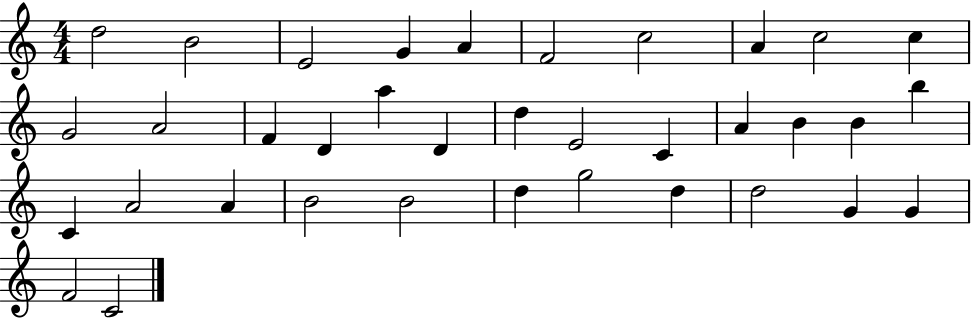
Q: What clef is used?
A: treble